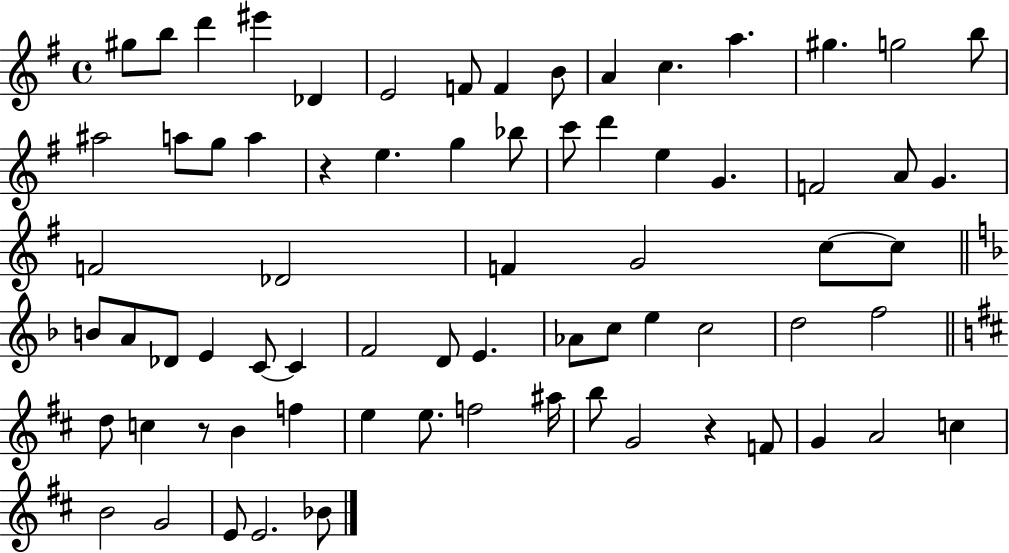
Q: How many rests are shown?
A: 3